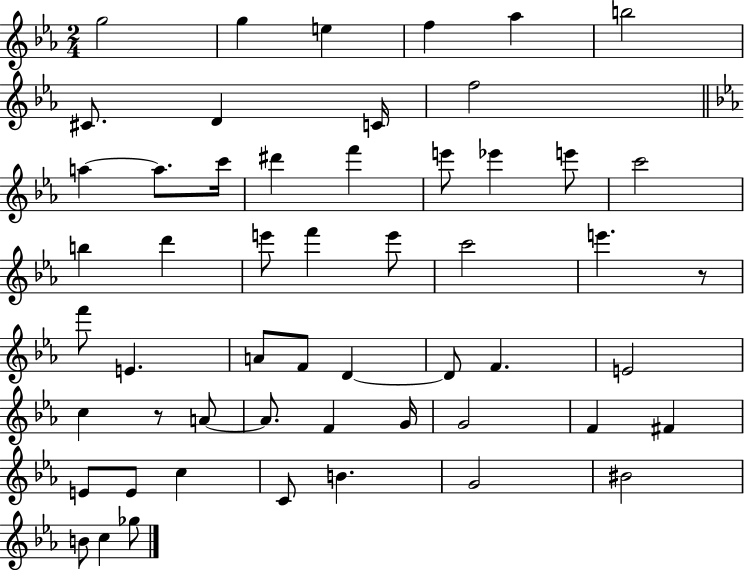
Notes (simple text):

G5/h G5/q E5/q F5/q Ab5/q B5/h C#4/e. D4/q C4/s F5/h A5/q A5/e. C6/s D#6/q F6/q E6/e Eb6/q E6/e C6/h B5/q D6/q E6/e F6/q E6/e C6/h E6/q. R/e F6/e E4/q. A4/e F4/e D4/q D4/e F4/q. E4/h C5/q R/e A4/e A4/e. F4/q G4/s G4/h F4/q F#4/q E4/e E4/e C5/q C4/e B4/q. G4/h B#4/h B4/e C5/q Gb5/e